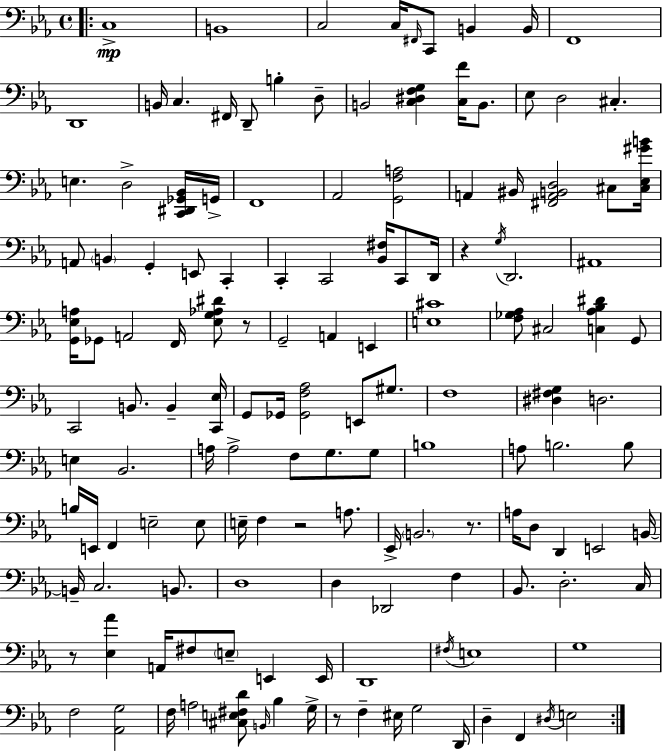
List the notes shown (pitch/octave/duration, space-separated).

C3/w B2/w C3/h C3/s {F#2/s} C2/e B2/q B2/s F2/w D2/w B2/s C3/q. F#2/s D2/e B3/q D3/e B2/h [C3,D#3,F3,G3]/q [C3,F4]/s B2/e. Eb3/e D3/h C#3/q. E3/q. D3/h [C2,D#2,Gb2,Bb2]/s G2/s F2/w Ab2/h [G2,F3,A3]/h A2/q B#2/s [F#2,A2,B2,D3]/h C#3/e [C#3,Eb3,G#4,B4]/s A2/e B2/q G2/q E2/e C2/q C2/q C2/h [Bb2,F#3]/s C2/e D2/s R/q {G3/s} D2/h. A#2/w [G2,Eb3,A3]/s Gb2/e A2/h F2/s [Eb3,G3,Ab3,D#4]/e R/e G2/h A2/q E2/q [E3,C#4]/w [F3,Gb3,Ab3]/e C#3/h [C3,Ab3,Bb3,D#4]/q G2/e C2/h B2/e. B2/q [C2,Eb3]/s G2/e Gb2/s [Gb2,F3,Ab3]/h E2/e G#3/e. F3/w [D#3,F#3,G3]/q D3/h. E3/q Bb2/h. A3/s A3/h F3/e G3/e. G3/e B3/w A3/e B3/h. B3/e B3/s E2/s F2/q E3/h E3/e E3/s F3/q R/h A3/e. Eb2/s B2/h. R/e. A3/s D3/e D2/q E2/h B2/s B2/s C3/h. B2/e. D3/w D3/q Db2/h F3/q Bb2/e. D3/h. C3/s R/e [Eb3,Ab4]/q A2/s F#3/e E3/e E2/q E2/s D2/w {F#3/s} E3/w G3/w F3/h [Ab2,G3]/h F3/s A3/h [C#3,E3,F#3,D4]/e {B2/s} Bb3/q G3/s R/e F3/q E#3/s G3/h D2/s D3/q F2/q {D#3/s} E3/h